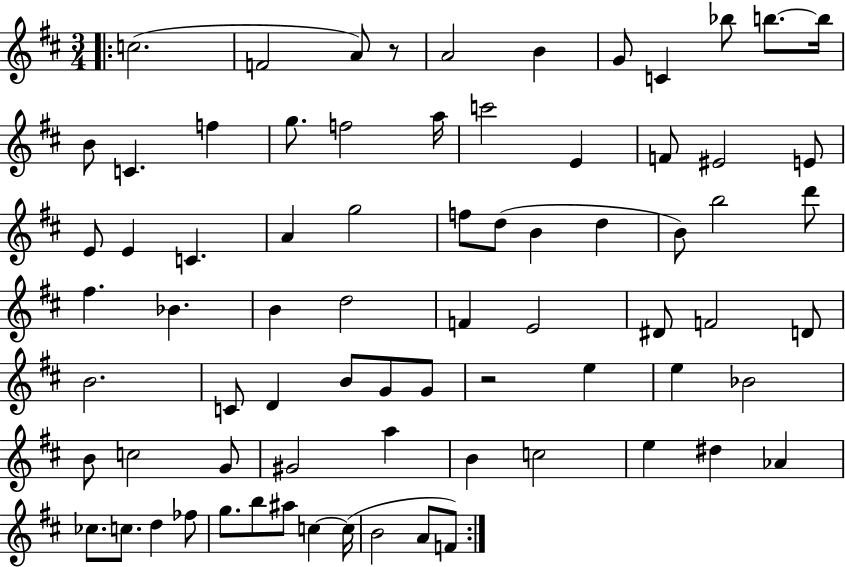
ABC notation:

X:1
T:
M:3/4
L:1/8
K:D
|: (=c6 | =F4 A) z | A4 B2 | G =C2 _b =b3/2- =b/2 |
B =C3 =f2 | g3/2 =f4 a/2 | =c'4 E2 | =F ^E4 =E |
E E2 =C3 | A2 g4 | =f (d B2 d2 | B) b4 d' |
f3 _B3 | B2 d4 | =F2 E4 | ^D =F4 =D |
B6 | =C D2 B G G | z4 e2 | e2 _B4 |
B =c4 G | ^G4 a2 | B2 =c4 | e2 ^d2 _A2 |
_c3/2 =c3/2 d2 _f | g3/2 b ^a =c2- (=c/2 | B4 A =F) :|